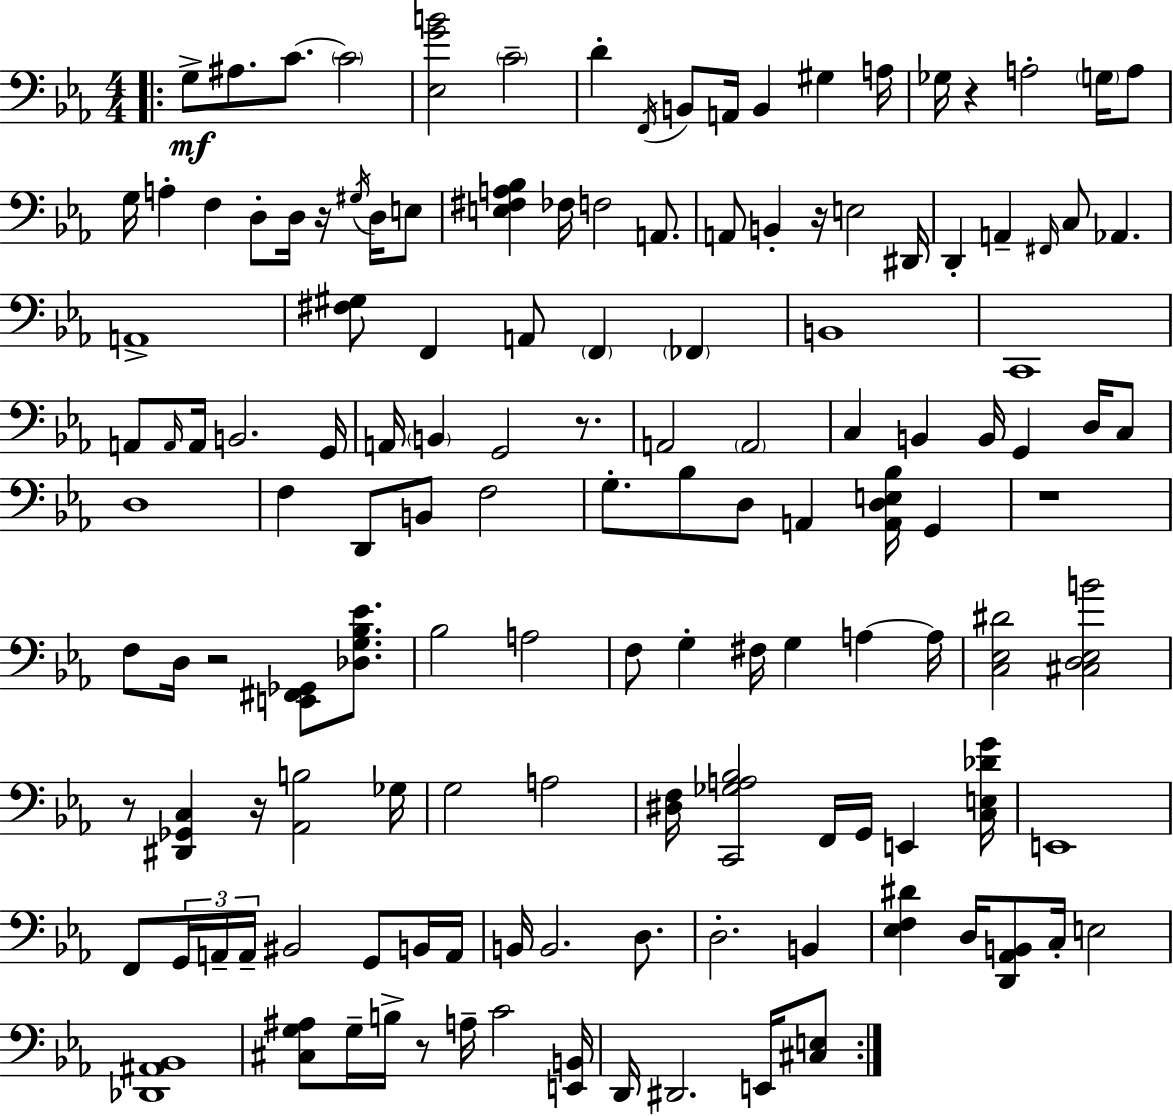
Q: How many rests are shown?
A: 9